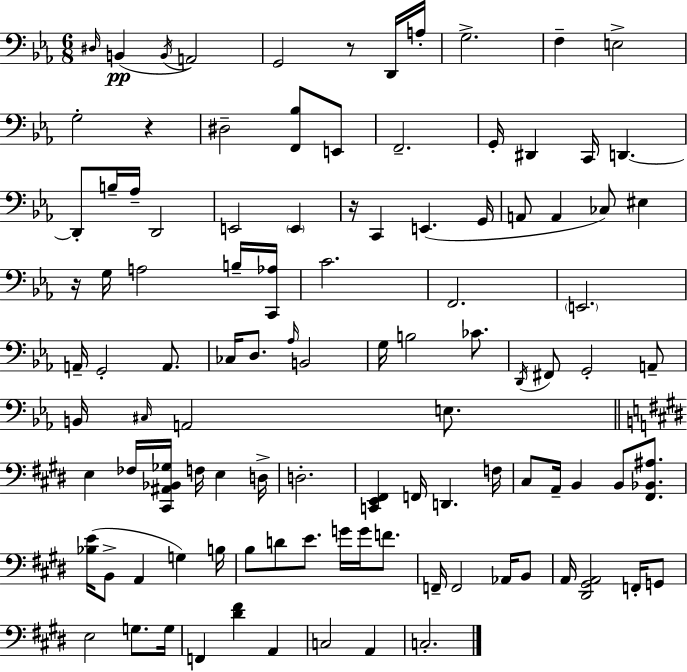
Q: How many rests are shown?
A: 4